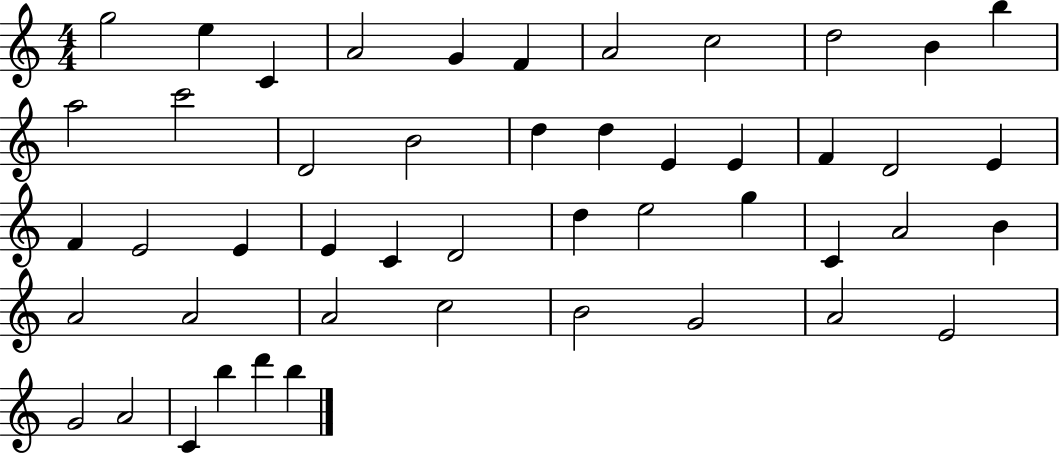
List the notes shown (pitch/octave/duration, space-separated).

G5/h E5/q C4/q A4/h G4/q F4/q A4/h C5/h D5/h B4/q B5/q A5/h C6/h D4/h B4/h D5/q D5/q E4/q E4/q F4/q D4/h E4/q F4/q E4/h E4/q E4/q C4/q D4/h D5/q E5/h G5/q C4/q A4/h B4/q A4/h A4/h A4/h C5/h B4/h G4/h A4/h E4/h G4/h A4/h C4/q B5/q D6/q B5/q